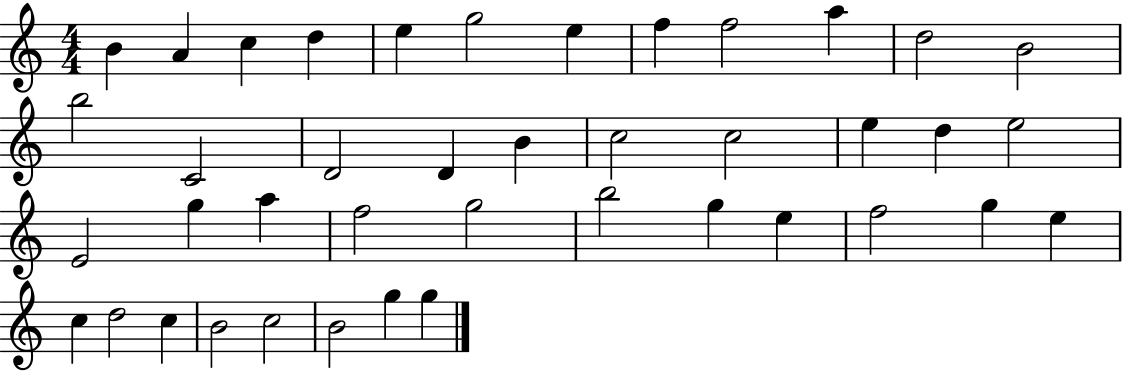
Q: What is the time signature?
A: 4/4